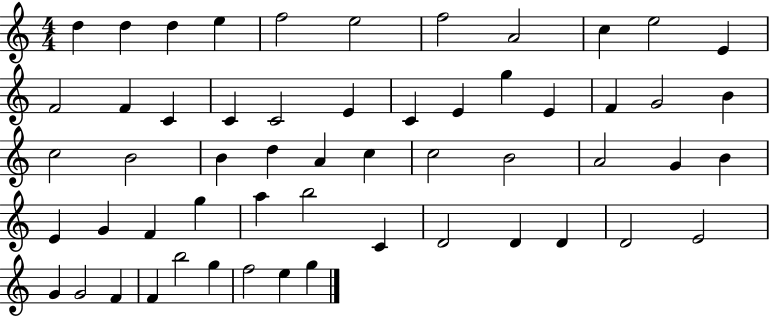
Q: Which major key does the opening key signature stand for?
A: C major